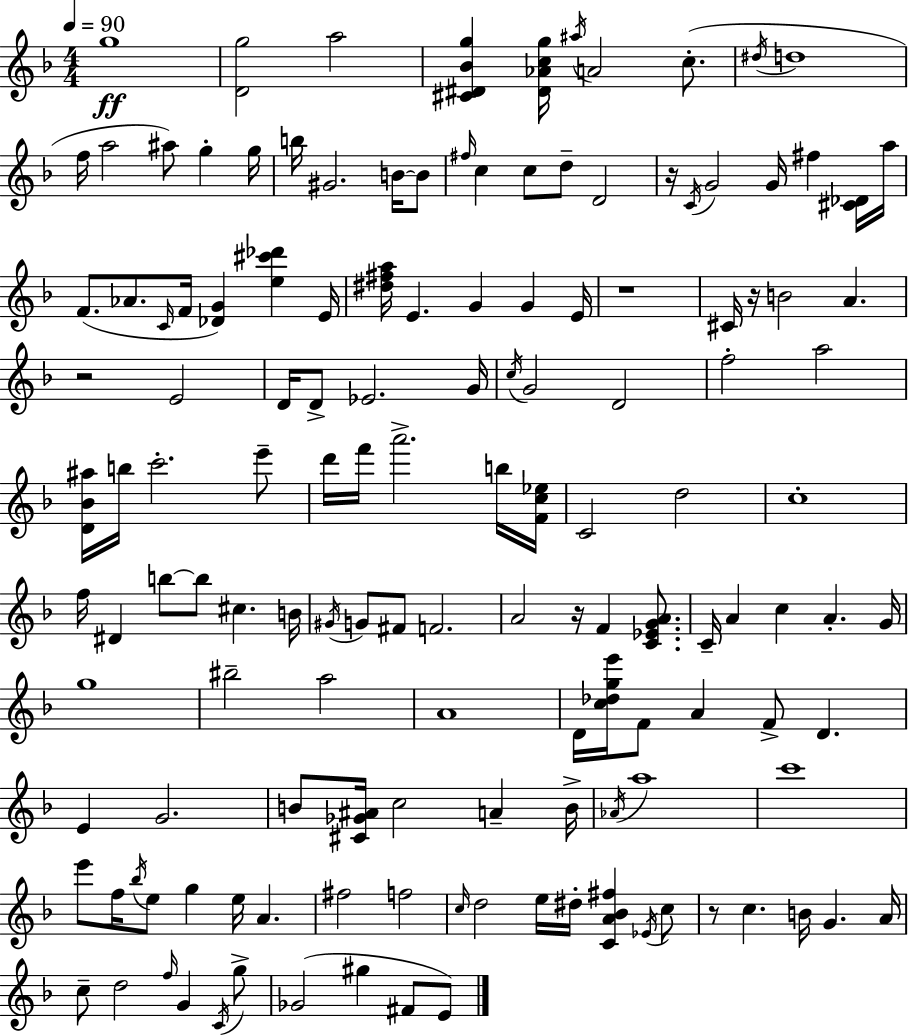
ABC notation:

X:1
T:
M:4/4
L:1/8
Q:1/4=90
K:Dm
!ff!g8 | [Dg]4 a4 | [^C^DBg]2 [^D_A=cg]/2 {/^a/2} =A4 (.=c3/2 | {/^d/2} =d8 |
f/2 a4 ^a) .g2 g/2 | =b/2 ^G6 =B/2- =B | {^f/2} c2 c !tenuto!d D4 | z/2 {/C/2} G4 G/2 ^f2 [^C_D]/2 a/2 |
(F3/2 _A3/2 {C/2} F/2 [_DG]2) [e^c'_d']2 E/2 | [^d^fa]/2 E3 G2 G2 E/2 | z8 | ^C/2 z/2 =B4 A3 |
z4 E4 | D/2 !accent!D _E6 G/2 | {/c/2} G4 D4 | .f4 a4 |
[DB^a]/2 =b/2 .c'6 !tenuto!e' | d'/2 f'/2 !accent!a'6 =b/2 [Fc_e]/2 | C4 d4 | .c8 |
f/2 ^D2 =b- =b ^c3 =B/2 | {/^G/2} =G ^F =F6 | A4 z/2 F2 [C_EGA]3/2 | !tenuto!C/2 A2 c2 .A3 G/2 |
g8 | !tenuto!^b4 a4 | A8 | D/2 [c_dge']/2 F A2 !accent!F =D3 |
E2 G6 | =B [^C_G^A]/2 =c4 !tenuto!=A2 !accent!=B/2 | {/_A/2} =a8 | c'8 |
e' f/2 {/b/2} e g2 e/2 A3 | ^f4 =f4 | {c/2} d4 e/2 .^d/2 [CAB^f]2 {/_E/2} c | z c3 =B/2 G3 A/2 |
!tenuto!c d4 {f/2} G2 {/C/2} !accent!g | (_G4 ^g2 ^F E) |]